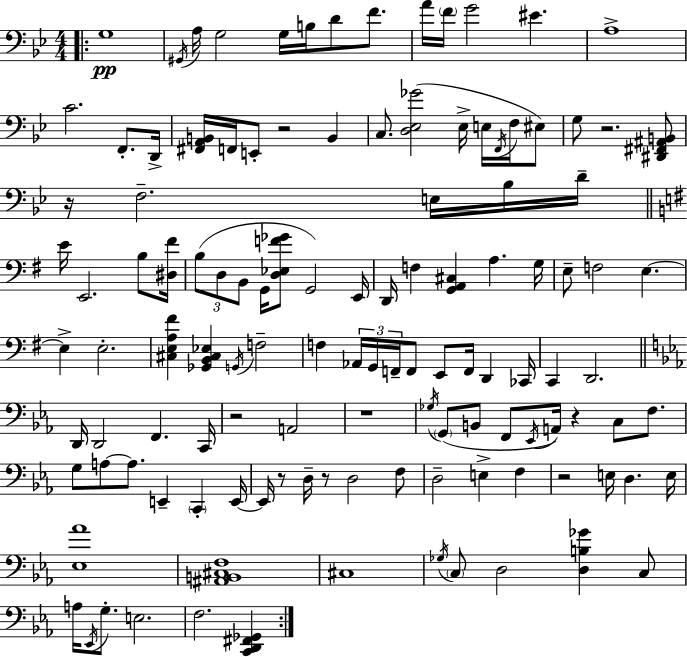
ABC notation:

X:1
T:
M:4/4
L:1/8
K:Bb clef=bass
|: !pp!G,8 | {/^G,,/2} A,/2 =G,4 =G,/2 =B,/2 D F3/2 | A/2 F/2 G4 ^E3 | !accent!A,8 |
C6 .F,,3/2 !accent!D,,/2 | [^F,,A,,=B,,]/2 =F,,/2 .=E,, z4 =B,,2 | C,3/2 ([D,E,_G]4 !accent!E,/2 =E,/2 {/F,,/2} F,/2 ^E,) | G, z6 [^D,,^F,,^A,,=B,,] |
z/2 !tenuto!F,6 =E,/2 B,/2 !tenuto!D/2 ||
K:G clef=bass
E/2 E,,6 B, [^D,F]/2 | (3(B, D, B,, G,,/2 [D,_E,=F_G] =G,,4) =E,,/2 | D,,/2 =F,2 [G,,A,,^C,]2 A,3 G,/2 | !tenuto!E, =F,4 E,3- |
!accent!E,2 .E,6 | [^C,E,A,F]2 [_G,,B,,^C,_E,]2 {/=G,,/2} !tenuto!=F,4 | =F,2 (3_A,,/2 G,,/2 !tenuto!=F,,/2 =F,, E,, =F,,/2 D,,2 _C,,/2 | C,,2 D,,6 ||
K:Eb clef=bass
D,,/2 D,,4 F,,3 C,,/2 | z4 =A,,4 | z8 | {/_G,/2} (=G,, =B,, F,, {/E,,/2} =A,,/2) z2 C, F,3/2 |
G, =A,- =A,3/2 !tenuto!=E,,2 .C,,2 =E,,/2- | =E,,/2 z !tenuto!D,/2 z D,4 F, | !tenuto!D,4 !accent!=E,2 F,2 | z4 =E,/2 D,3 =E,/2 |
[E,A]8 | [^A,,=B,,^C,F,]8 | ^C,8 | {/_G,/2} C, D,4 [D,=B,_G]2 C, |
=A,/2 {/E,,/2} .G,3/2 =E,6 | F,6 [C,,D,,^F,,_G,,]2 :|